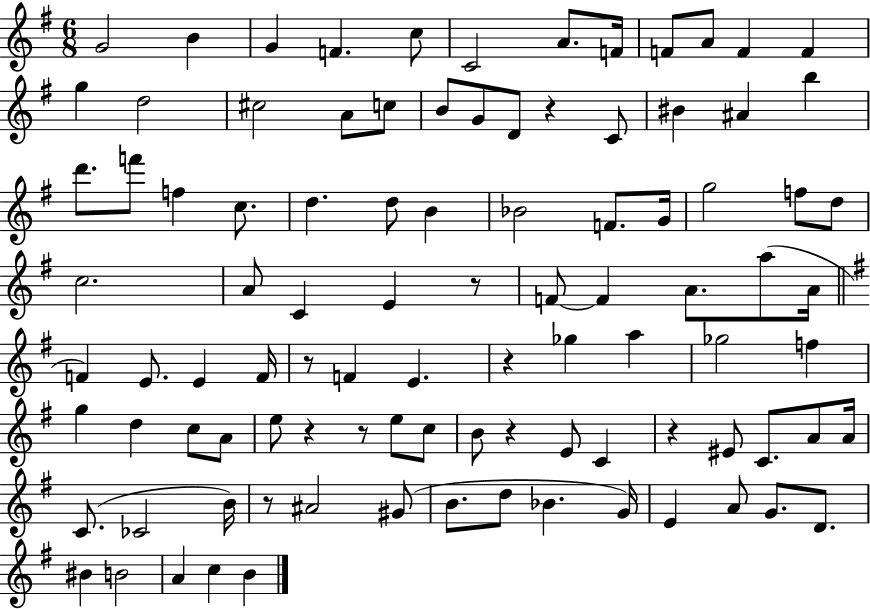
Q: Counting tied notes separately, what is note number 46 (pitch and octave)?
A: A4